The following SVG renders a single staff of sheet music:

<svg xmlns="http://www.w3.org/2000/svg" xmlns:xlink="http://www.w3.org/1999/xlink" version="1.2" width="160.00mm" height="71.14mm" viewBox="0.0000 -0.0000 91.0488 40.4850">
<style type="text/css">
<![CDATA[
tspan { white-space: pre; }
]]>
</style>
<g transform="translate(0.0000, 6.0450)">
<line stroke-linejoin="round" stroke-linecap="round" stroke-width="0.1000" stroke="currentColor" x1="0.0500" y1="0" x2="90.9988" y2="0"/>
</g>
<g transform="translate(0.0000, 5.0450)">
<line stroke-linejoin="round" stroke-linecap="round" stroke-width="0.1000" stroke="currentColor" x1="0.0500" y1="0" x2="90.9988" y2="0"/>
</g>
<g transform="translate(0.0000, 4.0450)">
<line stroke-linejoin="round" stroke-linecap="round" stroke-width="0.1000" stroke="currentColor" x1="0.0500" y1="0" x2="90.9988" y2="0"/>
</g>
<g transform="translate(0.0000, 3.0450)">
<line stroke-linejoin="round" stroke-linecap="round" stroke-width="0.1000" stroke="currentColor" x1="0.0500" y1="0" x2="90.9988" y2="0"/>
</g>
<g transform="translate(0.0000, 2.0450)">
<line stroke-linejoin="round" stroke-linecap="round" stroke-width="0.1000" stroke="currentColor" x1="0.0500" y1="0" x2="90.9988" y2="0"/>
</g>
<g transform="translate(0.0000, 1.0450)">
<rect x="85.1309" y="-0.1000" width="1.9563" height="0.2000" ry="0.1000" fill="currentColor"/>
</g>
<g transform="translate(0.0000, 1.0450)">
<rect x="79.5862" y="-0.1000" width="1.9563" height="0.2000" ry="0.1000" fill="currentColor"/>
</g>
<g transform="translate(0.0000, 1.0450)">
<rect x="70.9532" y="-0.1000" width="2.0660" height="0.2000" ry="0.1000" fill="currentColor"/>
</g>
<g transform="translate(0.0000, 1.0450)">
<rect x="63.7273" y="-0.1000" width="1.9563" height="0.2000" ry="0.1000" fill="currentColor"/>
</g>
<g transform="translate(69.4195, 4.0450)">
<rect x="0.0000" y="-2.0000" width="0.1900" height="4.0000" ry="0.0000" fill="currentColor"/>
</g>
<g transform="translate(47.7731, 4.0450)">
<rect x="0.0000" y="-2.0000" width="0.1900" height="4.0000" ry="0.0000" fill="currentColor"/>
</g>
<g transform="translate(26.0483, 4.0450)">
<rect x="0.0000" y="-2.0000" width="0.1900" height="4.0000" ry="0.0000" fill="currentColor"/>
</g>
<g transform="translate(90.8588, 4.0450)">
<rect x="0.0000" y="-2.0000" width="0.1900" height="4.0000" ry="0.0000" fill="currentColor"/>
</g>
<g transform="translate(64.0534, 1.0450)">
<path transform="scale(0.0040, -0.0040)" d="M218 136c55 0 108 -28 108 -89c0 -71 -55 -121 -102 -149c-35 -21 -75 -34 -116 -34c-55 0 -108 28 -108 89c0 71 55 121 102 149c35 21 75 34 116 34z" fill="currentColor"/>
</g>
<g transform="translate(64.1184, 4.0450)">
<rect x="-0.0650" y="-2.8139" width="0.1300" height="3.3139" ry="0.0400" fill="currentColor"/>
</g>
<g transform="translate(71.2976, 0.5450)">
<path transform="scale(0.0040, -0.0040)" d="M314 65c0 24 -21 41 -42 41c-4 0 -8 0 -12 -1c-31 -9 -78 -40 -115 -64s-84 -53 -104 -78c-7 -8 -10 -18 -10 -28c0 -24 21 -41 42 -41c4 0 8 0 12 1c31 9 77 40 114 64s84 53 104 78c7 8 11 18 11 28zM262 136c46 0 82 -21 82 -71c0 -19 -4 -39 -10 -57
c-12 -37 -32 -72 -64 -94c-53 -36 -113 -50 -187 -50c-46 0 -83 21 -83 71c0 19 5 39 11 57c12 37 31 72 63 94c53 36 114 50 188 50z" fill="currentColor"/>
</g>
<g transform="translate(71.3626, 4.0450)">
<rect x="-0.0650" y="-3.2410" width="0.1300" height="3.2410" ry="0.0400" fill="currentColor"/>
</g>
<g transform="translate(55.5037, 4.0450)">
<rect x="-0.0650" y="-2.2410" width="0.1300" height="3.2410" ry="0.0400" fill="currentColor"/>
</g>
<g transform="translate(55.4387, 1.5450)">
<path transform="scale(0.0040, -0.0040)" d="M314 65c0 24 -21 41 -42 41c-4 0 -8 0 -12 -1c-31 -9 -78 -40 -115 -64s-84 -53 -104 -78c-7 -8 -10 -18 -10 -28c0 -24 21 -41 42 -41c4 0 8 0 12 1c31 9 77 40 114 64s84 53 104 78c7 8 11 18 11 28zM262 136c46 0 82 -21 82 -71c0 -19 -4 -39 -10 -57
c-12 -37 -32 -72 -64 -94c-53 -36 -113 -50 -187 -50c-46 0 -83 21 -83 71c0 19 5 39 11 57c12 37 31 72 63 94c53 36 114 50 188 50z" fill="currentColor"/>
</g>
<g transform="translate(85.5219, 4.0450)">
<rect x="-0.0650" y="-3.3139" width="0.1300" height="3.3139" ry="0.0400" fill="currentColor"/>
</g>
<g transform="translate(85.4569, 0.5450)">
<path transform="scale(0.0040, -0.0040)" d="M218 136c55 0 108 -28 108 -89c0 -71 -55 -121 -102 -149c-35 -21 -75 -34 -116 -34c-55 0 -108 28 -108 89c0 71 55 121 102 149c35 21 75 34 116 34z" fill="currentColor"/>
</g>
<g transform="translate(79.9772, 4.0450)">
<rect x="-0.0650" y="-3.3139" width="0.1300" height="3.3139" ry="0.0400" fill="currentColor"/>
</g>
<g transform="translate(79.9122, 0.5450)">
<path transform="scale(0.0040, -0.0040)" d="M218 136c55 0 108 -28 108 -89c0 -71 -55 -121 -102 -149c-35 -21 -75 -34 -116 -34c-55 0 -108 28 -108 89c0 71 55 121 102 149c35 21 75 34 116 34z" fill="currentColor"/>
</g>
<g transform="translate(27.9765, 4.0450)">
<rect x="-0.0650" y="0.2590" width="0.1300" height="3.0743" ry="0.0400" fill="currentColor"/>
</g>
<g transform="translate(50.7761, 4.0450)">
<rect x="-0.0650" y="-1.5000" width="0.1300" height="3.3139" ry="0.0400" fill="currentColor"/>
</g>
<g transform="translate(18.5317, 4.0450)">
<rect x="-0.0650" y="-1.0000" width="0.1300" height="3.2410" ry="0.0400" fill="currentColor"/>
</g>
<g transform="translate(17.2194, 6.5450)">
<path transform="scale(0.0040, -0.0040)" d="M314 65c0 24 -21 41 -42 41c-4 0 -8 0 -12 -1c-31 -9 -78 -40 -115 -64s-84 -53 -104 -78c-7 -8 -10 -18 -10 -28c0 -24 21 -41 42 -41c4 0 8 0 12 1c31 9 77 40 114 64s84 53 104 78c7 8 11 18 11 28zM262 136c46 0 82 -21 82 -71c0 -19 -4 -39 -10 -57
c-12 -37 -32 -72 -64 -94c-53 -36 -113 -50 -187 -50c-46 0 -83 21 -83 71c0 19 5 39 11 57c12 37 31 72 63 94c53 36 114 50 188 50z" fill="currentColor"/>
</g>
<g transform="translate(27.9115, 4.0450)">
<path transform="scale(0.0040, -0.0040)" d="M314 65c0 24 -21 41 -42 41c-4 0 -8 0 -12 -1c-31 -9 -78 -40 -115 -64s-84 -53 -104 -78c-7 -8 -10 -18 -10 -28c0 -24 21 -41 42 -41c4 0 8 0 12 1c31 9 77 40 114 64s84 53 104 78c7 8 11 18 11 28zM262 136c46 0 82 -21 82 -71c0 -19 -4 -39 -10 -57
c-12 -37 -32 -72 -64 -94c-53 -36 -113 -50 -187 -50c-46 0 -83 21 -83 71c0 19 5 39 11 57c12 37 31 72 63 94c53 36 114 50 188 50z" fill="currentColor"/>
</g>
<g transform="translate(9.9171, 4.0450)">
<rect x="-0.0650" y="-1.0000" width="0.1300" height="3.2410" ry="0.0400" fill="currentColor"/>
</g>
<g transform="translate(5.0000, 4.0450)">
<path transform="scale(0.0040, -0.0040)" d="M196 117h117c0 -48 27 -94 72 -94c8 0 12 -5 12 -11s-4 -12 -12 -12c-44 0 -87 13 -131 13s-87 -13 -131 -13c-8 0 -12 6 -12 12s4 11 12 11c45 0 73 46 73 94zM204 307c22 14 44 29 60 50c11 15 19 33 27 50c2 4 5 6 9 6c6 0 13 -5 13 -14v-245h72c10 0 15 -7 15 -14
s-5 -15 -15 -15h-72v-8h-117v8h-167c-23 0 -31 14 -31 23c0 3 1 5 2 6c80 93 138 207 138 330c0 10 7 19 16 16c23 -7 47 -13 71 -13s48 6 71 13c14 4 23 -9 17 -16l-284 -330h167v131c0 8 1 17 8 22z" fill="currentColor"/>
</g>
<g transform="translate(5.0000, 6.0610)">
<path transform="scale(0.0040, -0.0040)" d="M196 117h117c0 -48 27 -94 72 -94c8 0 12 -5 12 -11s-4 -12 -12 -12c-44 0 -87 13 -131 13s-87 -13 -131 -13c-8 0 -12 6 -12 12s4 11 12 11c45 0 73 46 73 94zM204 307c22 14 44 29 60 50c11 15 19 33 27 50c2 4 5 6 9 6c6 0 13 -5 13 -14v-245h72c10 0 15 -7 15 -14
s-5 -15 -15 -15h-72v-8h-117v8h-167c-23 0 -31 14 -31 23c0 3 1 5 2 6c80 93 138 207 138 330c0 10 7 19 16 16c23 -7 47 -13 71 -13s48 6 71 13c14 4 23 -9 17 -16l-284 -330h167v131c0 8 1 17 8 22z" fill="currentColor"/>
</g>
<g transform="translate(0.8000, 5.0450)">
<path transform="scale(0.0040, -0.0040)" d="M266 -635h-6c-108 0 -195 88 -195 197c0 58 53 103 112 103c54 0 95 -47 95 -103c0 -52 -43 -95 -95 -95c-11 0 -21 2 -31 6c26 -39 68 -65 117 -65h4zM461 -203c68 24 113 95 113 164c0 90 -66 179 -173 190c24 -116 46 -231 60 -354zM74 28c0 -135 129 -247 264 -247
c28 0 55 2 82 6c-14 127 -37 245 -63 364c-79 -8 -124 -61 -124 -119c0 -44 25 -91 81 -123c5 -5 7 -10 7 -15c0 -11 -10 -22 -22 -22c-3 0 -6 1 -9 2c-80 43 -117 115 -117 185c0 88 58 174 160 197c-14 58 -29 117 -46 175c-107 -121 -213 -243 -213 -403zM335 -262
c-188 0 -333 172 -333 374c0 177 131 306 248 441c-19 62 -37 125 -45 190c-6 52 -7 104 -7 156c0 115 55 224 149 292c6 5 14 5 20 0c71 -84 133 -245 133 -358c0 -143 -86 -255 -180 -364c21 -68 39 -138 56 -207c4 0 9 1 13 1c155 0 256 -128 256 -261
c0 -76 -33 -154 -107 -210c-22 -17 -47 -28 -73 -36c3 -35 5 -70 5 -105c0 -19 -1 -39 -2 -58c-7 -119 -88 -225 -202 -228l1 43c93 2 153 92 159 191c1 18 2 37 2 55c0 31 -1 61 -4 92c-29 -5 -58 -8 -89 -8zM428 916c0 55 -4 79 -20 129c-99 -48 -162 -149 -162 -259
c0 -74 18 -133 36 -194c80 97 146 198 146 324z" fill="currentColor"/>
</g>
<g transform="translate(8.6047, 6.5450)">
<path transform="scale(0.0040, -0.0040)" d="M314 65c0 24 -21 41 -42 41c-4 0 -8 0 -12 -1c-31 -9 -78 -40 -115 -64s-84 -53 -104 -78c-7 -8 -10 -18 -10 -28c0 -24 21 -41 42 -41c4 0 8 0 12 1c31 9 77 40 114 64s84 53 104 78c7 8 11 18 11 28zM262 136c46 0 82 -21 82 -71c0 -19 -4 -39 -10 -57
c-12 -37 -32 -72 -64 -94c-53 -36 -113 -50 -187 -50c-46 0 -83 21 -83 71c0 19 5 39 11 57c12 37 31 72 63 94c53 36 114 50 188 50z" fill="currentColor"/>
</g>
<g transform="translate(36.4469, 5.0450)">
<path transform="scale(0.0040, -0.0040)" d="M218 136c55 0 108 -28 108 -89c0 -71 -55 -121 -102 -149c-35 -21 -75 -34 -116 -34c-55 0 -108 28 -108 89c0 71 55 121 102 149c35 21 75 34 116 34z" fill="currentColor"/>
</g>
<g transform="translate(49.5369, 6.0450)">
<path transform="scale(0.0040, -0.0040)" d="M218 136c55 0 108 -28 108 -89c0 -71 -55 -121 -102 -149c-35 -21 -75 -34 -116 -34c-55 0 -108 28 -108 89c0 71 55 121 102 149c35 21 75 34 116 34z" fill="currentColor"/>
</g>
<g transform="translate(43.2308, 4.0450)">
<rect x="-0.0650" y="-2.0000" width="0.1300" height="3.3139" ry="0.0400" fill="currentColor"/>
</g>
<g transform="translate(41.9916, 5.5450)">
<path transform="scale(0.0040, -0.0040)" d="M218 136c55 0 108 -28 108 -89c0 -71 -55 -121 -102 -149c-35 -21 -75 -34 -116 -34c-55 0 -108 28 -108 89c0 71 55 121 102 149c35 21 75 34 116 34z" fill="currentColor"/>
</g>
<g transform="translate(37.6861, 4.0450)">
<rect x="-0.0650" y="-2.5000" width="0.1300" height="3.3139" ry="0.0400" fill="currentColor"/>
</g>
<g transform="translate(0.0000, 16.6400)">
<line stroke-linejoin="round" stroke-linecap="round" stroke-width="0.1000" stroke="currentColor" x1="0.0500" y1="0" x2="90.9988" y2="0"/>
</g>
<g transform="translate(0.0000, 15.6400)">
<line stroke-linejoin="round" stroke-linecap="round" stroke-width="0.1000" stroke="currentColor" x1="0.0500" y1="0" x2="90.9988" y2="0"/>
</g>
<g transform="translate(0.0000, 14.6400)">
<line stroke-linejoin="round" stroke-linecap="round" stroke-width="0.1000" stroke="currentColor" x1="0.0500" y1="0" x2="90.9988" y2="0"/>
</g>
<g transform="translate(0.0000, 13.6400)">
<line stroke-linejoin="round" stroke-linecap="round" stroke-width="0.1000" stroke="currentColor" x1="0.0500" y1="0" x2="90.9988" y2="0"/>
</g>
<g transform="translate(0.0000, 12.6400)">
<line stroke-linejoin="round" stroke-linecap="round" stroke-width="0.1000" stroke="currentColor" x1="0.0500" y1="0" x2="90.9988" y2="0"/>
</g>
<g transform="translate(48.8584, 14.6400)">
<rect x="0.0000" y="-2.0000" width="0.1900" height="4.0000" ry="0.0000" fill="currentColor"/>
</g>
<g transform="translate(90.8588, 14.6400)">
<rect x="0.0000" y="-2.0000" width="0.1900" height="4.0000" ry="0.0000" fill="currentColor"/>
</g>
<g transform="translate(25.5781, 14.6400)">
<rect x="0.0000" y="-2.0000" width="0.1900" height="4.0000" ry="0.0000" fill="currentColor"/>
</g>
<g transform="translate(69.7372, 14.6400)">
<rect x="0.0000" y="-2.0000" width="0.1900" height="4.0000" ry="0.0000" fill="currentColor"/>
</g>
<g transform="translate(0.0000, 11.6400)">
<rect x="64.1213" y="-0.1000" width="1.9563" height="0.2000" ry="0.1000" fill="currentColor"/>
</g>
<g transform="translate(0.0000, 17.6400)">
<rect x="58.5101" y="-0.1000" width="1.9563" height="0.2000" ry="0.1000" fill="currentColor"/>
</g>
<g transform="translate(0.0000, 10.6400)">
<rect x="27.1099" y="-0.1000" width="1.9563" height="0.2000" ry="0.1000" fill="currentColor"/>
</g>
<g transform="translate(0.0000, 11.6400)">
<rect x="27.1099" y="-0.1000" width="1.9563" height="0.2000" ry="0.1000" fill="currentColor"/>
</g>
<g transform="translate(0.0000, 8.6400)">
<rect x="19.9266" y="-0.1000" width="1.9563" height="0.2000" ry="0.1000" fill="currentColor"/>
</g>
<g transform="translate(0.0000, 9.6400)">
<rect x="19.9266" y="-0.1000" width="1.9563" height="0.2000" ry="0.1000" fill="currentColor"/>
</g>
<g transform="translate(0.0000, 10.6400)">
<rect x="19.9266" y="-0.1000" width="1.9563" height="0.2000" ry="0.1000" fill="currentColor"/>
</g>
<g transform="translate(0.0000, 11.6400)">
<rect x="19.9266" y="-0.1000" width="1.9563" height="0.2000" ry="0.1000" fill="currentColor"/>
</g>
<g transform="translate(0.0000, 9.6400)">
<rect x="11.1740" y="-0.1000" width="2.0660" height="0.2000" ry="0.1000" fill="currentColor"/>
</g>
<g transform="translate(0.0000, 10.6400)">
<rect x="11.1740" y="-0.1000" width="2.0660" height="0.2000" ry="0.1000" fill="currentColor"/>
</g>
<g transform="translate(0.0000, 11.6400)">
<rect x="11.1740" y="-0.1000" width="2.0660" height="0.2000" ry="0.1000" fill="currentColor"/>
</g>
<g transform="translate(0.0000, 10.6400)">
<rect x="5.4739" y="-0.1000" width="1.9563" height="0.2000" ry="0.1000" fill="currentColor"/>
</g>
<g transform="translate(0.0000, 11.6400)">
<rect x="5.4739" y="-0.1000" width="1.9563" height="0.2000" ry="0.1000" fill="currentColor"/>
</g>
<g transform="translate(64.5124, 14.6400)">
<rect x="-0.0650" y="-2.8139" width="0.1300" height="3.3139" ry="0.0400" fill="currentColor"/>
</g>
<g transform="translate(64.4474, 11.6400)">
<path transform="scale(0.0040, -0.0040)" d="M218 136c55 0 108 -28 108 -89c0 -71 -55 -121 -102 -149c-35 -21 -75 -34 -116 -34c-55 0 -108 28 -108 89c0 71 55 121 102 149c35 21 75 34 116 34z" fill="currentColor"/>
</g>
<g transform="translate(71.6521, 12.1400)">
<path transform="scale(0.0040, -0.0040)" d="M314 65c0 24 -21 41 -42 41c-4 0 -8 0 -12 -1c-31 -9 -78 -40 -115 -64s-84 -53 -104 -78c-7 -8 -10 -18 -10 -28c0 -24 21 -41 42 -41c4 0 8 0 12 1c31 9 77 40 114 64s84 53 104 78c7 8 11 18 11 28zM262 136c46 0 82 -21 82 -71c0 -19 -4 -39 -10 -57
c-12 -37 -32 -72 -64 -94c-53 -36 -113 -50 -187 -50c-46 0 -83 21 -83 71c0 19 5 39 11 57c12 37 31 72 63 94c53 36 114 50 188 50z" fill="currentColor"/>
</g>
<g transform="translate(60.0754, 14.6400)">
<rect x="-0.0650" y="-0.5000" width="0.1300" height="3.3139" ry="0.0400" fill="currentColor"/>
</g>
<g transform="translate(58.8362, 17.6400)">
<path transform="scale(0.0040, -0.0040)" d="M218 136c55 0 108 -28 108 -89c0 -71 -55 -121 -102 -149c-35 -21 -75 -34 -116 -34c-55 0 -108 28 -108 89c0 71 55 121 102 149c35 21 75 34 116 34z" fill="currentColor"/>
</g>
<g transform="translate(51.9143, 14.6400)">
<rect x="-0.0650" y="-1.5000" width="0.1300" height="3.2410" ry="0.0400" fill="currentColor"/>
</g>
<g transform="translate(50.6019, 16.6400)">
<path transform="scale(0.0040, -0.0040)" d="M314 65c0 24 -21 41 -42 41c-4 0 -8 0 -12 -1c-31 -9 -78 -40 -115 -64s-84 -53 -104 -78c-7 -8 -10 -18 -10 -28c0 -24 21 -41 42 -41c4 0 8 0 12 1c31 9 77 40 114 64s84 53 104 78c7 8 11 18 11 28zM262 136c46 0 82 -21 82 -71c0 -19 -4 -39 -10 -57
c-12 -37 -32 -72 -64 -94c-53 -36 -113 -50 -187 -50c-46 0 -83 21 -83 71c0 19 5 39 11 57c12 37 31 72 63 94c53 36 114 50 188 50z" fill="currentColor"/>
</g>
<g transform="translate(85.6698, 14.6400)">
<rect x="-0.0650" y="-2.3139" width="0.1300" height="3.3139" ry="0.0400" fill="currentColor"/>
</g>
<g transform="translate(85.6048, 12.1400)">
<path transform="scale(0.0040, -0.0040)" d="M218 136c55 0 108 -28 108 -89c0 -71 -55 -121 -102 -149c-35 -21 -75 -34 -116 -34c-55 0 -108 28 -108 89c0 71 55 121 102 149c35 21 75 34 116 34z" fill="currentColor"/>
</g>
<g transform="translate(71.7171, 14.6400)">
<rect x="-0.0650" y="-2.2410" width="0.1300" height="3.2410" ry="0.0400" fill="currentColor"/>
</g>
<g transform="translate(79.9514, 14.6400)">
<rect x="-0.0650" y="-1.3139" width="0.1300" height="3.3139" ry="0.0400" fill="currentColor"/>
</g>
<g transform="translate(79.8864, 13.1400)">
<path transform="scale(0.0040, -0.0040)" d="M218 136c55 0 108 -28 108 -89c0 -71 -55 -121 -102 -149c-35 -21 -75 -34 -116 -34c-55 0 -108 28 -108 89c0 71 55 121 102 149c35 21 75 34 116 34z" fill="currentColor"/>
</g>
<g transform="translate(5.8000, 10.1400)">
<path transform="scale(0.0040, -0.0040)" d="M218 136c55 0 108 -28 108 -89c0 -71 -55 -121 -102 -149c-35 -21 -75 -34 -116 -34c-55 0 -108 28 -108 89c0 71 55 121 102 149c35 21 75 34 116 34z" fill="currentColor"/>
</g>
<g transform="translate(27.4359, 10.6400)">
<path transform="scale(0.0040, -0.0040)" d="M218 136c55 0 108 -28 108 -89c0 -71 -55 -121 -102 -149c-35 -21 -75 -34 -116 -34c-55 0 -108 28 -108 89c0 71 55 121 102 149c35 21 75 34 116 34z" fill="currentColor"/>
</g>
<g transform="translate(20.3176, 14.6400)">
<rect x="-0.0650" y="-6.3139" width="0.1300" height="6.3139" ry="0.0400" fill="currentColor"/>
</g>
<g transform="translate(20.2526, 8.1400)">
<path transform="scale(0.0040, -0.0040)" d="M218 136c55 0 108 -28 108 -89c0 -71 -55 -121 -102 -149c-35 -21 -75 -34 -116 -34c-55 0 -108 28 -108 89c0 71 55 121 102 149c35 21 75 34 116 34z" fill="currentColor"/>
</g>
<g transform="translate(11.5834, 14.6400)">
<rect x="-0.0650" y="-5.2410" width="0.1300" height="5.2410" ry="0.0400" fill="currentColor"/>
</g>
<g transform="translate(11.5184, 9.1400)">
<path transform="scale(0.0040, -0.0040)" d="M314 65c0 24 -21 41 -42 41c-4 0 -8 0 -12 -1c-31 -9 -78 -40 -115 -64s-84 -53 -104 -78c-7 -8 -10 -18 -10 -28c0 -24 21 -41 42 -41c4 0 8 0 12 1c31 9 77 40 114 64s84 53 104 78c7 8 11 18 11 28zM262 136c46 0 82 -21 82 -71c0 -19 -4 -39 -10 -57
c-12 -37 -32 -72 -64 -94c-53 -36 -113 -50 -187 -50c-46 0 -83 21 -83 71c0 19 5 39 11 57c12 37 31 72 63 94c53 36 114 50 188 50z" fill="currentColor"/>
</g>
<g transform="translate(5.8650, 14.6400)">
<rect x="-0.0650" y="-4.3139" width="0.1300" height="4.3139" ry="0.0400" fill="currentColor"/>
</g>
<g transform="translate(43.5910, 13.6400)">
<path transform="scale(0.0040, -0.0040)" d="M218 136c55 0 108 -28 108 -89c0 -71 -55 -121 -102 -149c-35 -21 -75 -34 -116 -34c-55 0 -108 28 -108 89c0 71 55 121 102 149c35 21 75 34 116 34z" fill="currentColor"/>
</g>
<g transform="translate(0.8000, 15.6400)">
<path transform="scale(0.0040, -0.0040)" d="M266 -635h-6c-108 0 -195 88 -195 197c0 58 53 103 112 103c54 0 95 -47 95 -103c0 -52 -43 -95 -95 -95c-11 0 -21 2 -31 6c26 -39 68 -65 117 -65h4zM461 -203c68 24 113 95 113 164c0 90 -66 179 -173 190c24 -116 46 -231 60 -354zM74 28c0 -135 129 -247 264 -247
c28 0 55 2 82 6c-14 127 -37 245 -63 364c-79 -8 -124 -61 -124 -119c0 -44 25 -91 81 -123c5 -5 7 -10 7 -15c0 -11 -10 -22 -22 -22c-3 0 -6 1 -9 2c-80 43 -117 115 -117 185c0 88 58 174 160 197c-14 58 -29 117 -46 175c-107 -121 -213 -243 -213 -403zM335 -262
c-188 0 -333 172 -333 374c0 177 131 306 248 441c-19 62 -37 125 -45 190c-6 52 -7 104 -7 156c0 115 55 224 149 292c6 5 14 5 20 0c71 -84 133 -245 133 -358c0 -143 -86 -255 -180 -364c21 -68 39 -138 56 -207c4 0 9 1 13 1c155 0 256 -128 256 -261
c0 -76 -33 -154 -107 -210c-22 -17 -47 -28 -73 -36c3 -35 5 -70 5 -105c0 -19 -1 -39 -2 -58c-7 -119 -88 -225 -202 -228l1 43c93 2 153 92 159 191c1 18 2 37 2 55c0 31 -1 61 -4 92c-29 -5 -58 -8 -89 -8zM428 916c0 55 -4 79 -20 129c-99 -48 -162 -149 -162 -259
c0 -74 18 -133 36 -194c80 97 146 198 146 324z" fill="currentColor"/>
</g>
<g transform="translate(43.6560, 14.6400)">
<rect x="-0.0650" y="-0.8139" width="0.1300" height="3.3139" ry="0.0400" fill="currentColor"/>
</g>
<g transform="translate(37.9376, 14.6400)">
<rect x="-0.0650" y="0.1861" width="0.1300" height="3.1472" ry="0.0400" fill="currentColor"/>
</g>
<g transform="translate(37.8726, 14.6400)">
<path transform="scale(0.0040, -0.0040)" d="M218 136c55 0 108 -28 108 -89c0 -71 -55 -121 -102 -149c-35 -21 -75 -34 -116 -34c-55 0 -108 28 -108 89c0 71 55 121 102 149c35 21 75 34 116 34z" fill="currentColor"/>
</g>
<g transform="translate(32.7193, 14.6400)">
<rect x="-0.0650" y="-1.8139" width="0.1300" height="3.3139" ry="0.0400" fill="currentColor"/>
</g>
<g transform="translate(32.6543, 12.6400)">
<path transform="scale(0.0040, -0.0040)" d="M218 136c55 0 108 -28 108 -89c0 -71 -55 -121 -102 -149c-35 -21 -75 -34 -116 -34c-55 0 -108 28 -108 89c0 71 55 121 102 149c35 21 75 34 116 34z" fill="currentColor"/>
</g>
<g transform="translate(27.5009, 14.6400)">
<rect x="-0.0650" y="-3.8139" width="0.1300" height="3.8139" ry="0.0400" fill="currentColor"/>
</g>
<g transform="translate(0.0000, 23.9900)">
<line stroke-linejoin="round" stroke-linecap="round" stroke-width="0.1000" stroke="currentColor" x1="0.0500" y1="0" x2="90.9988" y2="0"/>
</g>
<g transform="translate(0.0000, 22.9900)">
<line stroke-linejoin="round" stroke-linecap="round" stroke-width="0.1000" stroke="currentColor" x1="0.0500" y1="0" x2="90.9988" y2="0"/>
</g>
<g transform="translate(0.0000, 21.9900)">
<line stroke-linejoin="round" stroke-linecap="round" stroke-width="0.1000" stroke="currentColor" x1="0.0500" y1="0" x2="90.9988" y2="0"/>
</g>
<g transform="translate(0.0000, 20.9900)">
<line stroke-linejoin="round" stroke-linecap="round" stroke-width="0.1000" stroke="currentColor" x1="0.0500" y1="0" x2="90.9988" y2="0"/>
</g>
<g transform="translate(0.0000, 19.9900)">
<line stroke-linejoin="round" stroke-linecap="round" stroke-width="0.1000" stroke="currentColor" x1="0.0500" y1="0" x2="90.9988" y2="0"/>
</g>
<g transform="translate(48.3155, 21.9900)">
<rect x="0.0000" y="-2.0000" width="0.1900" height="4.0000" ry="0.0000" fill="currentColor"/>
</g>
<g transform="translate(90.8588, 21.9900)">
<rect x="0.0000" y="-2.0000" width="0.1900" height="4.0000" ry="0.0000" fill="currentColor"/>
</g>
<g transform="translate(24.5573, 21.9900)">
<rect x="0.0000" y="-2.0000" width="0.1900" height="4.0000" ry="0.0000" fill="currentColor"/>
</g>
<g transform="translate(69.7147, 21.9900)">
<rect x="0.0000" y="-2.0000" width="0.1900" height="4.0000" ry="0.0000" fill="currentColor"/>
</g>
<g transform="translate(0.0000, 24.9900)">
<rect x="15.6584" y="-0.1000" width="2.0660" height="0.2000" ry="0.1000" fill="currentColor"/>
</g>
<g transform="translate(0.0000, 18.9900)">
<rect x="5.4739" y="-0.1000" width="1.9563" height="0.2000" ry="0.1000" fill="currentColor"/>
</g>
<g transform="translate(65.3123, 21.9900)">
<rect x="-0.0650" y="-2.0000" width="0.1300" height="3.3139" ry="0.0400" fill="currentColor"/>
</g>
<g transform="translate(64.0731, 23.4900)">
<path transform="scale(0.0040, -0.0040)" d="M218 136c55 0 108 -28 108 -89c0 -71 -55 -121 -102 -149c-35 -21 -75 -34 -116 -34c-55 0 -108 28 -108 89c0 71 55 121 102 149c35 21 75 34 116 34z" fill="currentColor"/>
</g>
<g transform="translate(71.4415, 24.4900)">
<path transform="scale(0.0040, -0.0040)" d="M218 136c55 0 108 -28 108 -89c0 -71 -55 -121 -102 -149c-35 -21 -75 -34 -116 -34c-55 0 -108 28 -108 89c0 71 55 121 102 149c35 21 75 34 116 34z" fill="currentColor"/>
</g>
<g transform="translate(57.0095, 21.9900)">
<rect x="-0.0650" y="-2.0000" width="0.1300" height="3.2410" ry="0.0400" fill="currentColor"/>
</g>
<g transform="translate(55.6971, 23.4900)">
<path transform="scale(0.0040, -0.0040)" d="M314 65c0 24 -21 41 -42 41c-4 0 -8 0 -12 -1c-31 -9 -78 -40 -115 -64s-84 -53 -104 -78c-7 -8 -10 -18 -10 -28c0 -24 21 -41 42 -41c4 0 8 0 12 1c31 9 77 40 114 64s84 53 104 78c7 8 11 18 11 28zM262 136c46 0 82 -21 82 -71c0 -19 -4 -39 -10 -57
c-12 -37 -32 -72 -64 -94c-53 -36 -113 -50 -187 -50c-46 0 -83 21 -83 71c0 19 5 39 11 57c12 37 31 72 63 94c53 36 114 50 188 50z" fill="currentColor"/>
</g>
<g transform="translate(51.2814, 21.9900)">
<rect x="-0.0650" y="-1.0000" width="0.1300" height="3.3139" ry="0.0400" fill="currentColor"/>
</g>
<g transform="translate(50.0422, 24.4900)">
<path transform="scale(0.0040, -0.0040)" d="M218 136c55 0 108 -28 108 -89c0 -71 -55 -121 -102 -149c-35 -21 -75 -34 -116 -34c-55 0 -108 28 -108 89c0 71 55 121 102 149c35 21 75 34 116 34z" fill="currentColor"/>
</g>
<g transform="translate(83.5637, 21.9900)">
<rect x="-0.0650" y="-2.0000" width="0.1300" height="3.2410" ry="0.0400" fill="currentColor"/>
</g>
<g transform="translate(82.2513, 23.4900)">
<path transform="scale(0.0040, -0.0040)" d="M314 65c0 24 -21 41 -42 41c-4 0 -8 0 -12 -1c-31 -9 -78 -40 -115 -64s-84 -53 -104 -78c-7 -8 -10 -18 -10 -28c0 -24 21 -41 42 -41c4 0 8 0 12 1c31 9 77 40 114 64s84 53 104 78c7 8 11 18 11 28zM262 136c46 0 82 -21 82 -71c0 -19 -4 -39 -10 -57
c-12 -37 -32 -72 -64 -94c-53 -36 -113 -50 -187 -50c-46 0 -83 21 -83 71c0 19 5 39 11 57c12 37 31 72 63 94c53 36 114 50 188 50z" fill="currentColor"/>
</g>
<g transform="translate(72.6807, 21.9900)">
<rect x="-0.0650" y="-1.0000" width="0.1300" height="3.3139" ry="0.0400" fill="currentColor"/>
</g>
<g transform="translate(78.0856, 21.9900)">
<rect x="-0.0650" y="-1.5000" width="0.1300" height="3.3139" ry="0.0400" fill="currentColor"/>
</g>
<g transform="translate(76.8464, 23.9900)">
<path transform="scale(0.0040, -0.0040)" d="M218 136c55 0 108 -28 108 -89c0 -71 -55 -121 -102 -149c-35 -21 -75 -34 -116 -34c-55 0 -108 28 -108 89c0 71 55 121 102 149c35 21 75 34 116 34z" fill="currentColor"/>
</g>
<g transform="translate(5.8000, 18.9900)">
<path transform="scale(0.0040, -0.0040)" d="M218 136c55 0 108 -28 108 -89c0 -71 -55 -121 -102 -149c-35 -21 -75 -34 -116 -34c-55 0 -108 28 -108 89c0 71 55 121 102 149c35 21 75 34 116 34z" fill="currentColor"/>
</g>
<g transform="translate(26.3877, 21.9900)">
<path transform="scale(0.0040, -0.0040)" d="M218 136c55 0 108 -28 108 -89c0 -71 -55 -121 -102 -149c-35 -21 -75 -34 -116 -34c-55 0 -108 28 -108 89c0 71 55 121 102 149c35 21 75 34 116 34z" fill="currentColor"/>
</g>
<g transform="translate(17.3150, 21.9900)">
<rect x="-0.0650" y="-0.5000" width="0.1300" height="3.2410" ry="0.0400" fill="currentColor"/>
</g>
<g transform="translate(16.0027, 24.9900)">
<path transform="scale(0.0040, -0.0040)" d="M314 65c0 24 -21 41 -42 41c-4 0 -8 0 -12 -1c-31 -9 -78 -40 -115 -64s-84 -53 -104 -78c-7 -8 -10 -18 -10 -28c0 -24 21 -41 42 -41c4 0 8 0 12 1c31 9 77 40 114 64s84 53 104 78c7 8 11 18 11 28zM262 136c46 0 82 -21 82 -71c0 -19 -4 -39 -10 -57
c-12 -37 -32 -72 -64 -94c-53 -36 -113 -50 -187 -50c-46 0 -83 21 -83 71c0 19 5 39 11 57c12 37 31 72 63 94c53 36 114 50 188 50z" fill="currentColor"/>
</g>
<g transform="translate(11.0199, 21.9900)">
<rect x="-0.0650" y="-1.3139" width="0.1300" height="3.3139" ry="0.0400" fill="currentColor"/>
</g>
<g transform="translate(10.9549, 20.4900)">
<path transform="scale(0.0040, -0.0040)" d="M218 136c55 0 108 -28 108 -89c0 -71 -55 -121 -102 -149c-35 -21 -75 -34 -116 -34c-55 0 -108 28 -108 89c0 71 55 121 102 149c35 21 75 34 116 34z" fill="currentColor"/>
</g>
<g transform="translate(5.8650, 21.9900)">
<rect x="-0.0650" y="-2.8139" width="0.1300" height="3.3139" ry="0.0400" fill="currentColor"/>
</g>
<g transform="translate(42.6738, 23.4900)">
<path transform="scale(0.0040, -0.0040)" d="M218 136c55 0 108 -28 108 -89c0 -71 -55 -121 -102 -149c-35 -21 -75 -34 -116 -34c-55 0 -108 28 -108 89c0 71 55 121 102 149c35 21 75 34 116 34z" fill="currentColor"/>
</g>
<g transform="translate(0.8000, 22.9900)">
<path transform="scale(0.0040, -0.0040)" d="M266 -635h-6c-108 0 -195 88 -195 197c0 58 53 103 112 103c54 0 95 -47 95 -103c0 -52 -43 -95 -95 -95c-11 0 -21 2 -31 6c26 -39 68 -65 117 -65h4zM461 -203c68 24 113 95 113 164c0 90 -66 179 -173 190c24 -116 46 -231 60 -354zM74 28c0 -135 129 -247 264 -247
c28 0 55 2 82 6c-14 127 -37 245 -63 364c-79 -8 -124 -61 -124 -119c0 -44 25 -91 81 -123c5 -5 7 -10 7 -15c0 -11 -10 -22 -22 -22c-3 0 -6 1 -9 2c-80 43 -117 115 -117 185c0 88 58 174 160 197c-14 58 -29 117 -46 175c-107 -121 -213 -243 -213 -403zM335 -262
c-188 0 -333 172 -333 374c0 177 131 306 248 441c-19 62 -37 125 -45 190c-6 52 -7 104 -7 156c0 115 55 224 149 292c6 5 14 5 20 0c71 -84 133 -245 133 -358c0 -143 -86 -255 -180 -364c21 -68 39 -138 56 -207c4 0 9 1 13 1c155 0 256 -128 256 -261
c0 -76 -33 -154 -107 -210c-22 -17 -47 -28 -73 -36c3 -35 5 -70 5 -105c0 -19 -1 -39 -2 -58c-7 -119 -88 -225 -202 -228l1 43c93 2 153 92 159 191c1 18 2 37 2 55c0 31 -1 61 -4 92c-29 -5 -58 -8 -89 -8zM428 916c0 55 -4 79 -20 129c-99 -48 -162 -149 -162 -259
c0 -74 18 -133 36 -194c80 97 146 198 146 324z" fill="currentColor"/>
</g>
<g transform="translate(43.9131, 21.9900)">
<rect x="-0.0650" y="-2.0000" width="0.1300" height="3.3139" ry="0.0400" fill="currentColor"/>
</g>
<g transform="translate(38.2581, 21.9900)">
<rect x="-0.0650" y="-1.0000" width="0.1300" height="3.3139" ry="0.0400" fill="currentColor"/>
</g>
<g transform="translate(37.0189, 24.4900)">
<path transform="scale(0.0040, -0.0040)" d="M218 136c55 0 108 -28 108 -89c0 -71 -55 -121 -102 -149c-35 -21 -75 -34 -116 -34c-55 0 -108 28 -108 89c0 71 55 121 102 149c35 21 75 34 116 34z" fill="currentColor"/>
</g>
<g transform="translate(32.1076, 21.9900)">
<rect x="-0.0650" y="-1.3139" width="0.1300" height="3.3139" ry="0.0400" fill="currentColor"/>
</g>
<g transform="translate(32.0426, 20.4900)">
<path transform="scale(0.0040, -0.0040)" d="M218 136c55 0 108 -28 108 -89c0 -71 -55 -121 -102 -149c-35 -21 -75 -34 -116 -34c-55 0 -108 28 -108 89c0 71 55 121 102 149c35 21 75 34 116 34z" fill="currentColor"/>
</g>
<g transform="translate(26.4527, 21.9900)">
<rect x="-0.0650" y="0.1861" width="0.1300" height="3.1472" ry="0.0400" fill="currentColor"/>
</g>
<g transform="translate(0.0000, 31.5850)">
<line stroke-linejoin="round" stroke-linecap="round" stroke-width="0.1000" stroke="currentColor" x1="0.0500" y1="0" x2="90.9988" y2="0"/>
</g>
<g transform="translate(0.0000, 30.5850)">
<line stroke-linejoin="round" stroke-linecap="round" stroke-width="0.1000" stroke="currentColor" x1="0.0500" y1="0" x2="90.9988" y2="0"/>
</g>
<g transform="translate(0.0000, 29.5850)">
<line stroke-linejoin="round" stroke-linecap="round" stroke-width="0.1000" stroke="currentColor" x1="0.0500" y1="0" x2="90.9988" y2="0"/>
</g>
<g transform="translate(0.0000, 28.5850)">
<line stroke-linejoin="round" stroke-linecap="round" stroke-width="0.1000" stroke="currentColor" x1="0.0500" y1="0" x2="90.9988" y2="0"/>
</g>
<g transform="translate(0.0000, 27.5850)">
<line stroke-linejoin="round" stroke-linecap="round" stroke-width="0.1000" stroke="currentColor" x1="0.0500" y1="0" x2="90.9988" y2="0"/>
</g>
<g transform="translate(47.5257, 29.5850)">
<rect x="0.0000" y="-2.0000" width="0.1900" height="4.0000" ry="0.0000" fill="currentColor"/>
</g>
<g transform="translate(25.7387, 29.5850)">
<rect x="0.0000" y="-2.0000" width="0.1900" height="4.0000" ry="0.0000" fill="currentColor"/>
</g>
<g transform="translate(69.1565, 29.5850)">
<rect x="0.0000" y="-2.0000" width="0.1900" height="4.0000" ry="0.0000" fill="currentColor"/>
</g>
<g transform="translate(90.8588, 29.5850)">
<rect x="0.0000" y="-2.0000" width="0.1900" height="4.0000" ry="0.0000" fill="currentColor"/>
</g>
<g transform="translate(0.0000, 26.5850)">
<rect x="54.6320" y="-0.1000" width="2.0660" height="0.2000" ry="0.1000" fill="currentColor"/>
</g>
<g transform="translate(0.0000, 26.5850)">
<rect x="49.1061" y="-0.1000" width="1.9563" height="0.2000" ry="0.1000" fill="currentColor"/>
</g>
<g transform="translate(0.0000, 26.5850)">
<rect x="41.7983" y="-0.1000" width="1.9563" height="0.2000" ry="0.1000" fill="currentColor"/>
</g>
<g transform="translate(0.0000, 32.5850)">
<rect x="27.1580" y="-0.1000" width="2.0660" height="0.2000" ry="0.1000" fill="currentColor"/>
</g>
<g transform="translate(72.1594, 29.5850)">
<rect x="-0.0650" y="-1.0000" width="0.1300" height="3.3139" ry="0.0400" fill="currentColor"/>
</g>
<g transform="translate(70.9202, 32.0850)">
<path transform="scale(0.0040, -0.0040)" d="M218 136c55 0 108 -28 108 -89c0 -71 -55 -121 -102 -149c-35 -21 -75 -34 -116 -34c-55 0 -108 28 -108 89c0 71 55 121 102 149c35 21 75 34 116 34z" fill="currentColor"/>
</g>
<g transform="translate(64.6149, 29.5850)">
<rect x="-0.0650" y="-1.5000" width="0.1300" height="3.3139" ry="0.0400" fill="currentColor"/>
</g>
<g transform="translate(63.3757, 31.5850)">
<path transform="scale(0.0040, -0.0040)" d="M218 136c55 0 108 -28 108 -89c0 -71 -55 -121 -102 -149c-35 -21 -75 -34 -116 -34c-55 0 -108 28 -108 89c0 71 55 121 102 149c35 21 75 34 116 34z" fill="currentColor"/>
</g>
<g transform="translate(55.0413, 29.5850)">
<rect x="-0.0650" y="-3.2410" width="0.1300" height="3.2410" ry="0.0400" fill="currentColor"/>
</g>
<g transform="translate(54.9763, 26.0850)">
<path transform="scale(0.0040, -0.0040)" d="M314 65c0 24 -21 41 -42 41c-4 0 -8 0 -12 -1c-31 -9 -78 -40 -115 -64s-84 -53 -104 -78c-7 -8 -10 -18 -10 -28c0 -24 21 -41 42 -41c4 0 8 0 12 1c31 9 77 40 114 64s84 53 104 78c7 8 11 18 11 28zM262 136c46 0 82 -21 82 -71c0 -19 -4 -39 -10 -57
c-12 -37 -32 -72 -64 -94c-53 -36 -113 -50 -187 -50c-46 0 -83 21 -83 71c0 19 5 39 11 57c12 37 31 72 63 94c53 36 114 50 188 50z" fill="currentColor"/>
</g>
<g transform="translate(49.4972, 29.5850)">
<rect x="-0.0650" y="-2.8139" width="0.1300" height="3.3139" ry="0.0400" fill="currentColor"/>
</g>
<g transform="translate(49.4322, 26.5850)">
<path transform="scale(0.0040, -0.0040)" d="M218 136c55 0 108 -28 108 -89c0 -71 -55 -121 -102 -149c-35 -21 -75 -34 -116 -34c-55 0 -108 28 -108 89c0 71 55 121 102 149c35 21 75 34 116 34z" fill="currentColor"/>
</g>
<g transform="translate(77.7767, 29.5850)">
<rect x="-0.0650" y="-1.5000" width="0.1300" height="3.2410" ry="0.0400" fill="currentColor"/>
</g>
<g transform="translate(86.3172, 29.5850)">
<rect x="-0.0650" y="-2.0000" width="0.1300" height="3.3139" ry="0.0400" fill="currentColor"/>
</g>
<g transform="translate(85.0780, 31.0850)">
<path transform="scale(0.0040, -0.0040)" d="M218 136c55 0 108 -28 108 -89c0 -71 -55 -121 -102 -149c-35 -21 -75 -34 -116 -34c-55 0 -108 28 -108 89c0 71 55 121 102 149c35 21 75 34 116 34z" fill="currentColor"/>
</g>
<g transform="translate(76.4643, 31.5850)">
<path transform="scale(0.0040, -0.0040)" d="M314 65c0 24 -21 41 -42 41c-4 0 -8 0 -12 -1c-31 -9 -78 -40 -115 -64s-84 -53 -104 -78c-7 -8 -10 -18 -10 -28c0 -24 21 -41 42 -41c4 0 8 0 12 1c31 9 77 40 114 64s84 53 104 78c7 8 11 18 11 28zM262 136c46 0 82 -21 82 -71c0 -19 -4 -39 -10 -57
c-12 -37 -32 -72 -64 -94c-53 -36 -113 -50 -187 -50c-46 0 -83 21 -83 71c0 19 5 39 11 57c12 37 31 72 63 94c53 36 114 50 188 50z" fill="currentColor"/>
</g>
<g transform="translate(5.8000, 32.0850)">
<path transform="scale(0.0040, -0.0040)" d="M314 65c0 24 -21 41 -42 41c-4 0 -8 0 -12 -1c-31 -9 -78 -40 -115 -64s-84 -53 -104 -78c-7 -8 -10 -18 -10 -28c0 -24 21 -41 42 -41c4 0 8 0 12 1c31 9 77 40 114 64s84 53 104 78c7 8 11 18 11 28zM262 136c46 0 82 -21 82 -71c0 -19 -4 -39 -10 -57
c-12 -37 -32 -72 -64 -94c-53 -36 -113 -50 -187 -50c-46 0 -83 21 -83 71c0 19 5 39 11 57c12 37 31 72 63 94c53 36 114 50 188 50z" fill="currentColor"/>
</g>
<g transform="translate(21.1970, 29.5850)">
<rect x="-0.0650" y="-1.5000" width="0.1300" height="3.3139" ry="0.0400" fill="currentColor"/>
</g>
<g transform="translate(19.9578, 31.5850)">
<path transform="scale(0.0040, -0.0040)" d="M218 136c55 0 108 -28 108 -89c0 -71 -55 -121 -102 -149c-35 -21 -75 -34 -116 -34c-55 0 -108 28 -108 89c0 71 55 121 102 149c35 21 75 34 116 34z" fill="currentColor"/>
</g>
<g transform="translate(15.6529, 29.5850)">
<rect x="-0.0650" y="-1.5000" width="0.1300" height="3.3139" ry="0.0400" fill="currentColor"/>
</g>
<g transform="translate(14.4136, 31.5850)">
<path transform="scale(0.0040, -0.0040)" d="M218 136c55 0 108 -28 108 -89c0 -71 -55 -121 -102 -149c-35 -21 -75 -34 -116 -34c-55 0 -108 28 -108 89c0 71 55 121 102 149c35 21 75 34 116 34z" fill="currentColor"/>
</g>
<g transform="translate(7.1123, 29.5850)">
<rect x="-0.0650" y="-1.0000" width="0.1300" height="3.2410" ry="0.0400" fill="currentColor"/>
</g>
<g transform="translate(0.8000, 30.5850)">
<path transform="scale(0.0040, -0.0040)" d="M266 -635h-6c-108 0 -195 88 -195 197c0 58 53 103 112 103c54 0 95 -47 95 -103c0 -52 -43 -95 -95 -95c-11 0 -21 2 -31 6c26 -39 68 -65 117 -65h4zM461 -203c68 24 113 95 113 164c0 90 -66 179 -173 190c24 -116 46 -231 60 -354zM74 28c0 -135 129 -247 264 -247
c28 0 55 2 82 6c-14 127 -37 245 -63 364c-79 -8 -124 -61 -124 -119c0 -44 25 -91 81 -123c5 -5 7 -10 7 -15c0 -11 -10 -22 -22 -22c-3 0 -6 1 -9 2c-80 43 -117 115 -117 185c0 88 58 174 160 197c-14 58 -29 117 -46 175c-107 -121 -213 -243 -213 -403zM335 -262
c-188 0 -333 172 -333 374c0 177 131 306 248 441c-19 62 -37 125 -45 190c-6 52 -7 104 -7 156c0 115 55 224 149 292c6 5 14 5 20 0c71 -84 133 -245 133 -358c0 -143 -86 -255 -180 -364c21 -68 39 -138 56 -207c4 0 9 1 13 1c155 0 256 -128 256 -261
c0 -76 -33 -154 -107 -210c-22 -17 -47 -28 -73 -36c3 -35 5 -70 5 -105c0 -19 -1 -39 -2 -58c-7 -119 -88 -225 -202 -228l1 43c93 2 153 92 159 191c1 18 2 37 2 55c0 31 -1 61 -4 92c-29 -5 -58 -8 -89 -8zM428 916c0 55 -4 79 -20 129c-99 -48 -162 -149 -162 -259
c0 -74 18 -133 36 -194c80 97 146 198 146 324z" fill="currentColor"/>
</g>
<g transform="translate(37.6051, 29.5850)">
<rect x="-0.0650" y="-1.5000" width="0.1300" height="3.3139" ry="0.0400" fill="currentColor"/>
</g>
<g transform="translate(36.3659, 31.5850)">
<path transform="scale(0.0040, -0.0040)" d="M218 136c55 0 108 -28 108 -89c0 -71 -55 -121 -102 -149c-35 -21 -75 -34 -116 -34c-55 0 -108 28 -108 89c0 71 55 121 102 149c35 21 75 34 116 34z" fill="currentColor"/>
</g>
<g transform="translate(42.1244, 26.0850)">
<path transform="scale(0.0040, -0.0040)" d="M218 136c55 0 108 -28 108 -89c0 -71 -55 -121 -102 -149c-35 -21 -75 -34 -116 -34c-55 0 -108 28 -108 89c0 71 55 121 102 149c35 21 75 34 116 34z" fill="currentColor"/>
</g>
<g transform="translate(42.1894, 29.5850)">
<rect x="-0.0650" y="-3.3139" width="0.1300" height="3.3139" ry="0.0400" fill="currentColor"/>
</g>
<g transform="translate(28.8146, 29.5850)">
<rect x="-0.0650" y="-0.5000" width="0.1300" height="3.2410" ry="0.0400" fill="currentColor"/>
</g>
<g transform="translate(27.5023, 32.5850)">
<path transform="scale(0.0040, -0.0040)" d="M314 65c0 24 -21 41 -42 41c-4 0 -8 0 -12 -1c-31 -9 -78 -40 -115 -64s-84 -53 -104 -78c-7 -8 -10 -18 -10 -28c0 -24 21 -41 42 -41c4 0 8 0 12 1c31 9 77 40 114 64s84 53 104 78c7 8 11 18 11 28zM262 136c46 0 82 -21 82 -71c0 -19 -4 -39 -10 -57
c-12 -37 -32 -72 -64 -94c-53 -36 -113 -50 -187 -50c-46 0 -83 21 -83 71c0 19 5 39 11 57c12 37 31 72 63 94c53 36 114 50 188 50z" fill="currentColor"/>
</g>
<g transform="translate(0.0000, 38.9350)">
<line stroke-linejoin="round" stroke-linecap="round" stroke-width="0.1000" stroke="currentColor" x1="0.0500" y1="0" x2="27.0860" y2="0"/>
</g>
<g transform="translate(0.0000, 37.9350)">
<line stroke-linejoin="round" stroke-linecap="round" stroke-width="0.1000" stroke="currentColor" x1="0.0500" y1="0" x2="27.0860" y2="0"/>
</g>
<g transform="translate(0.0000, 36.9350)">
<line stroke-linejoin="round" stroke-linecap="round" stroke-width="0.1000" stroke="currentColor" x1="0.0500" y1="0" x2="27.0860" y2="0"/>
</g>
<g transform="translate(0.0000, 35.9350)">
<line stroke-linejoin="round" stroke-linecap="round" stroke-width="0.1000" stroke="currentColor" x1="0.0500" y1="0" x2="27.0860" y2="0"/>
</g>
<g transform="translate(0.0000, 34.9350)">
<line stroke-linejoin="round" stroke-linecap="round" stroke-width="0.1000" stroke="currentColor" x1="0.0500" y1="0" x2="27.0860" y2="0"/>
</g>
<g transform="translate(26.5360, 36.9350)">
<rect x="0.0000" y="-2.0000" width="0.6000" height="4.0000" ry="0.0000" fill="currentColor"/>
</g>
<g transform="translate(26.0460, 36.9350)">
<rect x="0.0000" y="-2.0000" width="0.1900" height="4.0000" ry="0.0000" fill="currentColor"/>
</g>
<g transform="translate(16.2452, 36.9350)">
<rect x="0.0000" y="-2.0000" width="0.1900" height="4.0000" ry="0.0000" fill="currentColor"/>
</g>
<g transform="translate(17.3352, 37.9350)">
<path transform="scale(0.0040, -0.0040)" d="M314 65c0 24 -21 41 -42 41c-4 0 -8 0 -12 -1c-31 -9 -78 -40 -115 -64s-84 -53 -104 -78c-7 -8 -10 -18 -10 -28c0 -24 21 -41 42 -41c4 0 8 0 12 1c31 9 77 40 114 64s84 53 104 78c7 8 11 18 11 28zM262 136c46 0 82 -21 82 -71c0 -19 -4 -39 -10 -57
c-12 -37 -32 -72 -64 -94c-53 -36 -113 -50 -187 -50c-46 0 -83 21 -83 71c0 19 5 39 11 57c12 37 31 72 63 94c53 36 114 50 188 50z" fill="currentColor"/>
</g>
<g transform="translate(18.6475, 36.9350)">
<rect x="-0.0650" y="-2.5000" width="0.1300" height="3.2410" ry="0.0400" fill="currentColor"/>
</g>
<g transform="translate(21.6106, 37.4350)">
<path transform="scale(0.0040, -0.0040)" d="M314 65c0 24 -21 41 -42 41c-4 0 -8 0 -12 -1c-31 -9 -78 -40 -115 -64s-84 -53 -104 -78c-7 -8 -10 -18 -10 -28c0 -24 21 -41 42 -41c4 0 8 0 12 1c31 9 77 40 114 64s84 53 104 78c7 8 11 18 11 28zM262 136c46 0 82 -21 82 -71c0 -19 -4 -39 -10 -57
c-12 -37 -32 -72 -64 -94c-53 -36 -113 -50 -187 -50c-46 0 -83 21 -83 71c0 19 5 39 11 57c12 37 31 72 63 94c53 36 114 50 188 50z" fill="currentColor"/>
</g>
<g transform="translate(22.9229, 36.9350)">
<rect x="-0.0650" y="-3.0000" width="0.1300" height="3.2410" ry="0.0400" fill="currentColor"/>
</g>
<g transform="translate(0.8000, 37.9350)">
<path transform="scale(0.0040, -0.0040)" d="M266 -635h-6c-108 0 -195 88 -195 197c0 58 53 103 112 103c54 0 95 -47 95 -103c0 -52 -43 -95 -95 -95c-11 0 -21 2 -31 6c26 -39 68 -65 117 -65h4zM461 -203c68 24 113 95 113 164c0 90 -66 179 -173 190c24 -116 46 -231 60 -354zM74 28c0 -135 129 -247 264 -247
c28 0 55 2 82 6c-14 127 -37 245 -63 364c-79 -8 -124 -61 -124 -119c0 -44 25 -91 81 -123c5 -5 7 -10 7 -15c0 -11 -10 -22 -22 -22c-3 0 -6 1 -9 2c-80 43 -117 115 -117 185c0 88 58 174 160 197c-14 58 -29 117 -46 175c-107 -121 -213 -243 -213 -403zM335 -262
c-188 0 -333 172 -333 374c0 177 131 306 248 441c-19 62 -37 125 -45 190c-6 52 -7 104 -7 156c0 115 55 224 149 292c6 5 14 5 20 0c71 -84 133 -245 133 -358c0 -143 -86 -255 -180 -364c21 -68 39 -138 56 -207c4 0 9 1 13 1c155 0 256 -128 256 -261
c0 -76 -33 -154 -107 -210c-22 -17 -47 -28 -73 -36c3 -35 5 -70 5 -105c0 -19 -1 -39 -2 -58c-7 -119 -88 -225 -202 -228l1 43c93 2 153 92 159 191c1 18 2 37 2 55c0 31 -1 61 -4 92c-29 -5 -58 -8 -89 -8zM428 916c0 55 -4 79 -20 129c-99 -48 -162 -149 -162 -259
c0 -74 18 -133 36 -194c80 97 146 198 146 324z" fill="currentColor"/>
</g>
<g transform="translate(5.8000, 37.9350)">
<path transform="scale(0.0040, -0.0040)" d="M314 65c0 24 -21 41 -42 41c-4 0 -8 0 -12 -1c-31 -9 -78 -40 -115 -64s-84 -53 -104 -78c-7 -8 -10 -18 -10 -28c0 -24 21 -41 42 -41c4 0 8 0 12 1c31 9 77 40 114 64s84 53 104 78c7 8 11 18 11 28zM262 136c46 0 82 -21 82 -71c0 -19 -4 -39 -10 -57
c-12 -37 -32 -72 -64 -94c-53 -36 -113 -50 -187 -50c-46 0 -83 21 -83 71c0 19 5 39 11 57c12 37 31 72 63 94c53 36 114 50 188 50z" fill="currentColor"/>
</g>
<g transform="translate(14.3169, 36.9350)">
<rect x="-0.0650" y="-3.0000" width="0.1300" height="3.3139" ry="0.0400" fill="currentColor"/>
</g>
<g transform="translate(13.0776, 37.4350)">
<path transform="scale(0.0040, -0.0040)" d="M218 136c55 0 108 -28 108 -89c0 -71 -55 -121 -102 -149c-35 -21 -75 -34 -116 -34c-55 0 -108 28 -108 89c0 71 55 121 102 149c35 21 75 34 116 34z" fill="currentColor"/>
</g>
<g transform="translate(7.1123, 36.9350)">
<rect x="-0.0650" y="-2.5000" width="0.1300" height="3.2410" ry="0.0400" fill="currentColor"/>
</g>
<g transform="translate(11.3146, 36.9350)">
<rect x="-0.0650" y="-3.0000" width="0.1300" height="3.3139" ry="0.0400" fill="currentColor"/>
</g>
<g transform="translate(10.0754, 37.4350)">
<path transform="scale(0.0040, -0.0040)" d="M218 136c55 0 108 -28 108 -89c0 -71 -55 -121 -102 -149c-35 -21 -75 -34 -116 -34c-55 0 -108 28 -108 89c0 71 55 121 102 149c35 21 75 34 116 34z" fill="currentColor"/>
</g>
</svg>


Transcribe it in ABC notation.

X:1
T:
M:4/4
L:1/8
K:C
D4 D4 | B4 G2 F2 | E2 g4 a2 | b4 b2 b2 |
d'2 f'4 a'2 | c'2 f2 B2 d2 | E4 C2 a2 | g4 e2 g2 |
a2 e2 C4 | B2 e2 D2 F2 | D2 F4 F2 | D2 E2 F4 |
D4 E2 E2 | C4 E2 b2 | a2 b4 E2 | D2 E4 F2 |
G4 A2 A2 | G4 A4 |]